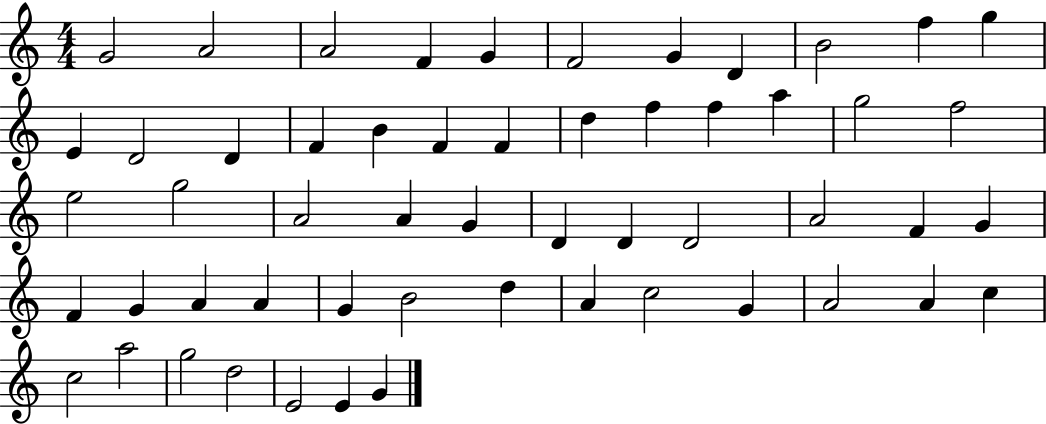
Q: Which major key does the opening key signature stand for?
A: C major